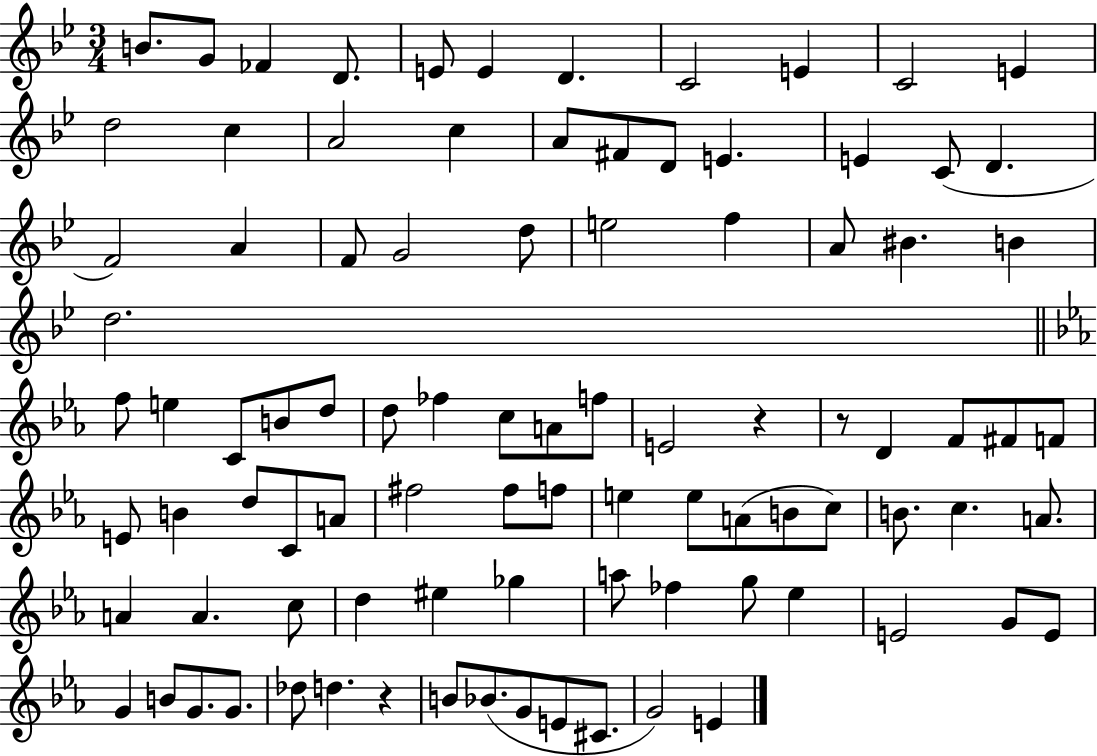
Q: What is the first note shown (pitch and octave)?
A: B4